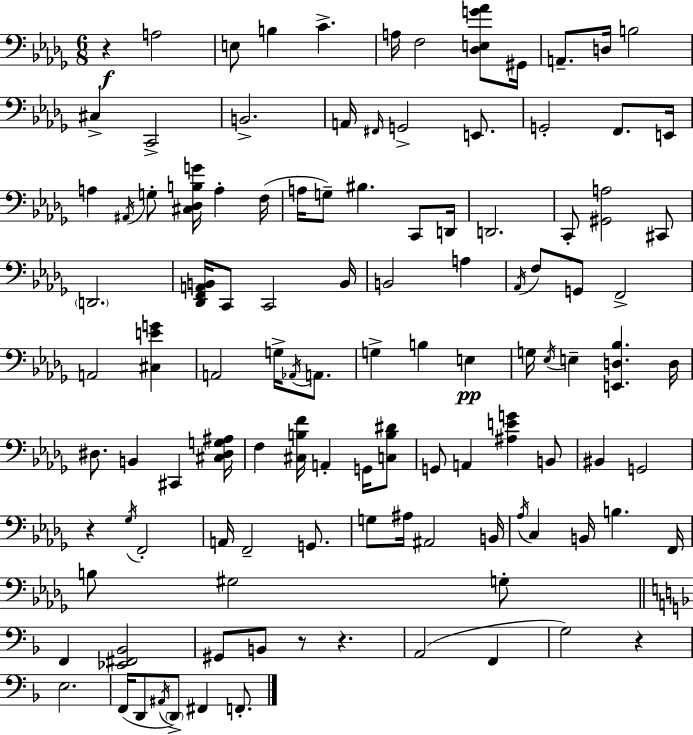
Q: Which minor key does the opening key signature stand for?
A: Bb minor